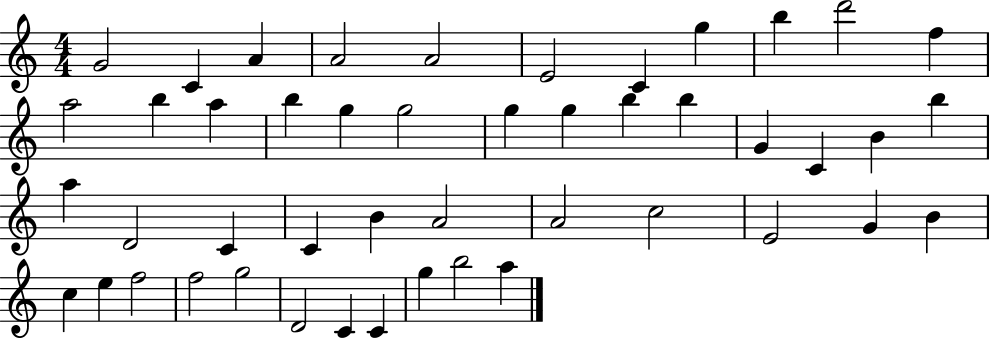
G4/h C4/q A4/q A4/h A4/h E4/h C4/q G5/q B5/q D6/h F5/q A5/h B5/q A5/q B5/q G5/q G5/h G5/q G5/q B5/q B5/q G4/q C4/q B4/q B5/q A5/q D4/h C4/q C4/q B4/q A4/h A4/h C5/h E4/h G4/q B4/q C5/q E5/q F5/h F5/h G5/h D4/h C4/q C4/q G5/q B5/h A5/q